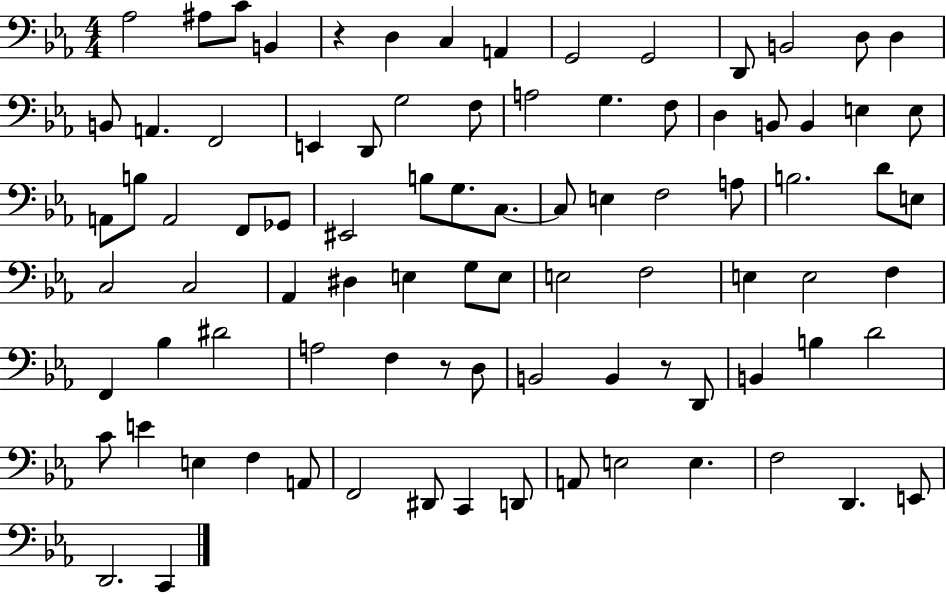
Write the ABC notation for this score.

X:1
T:
M:4/4
L:1/8
K:Eb clef=bass
A,4 ^A, C =B,,2 | z2 D,2 C,2 =A,,2 | G,,4 G,,4 | D,, =B,,4 D, D,2 |
=B,, =A,,3 F,,4 | =E,,2 D,, G,4 F, | =A,4 G,3 F, | D,2 =B,, =B,,2 =E,2 =E, |
=A,, =B, =A,,4 F,, _G,, | ^E,,4 =B, G,3/2 C,3/2- | C, =E,2 F,4 =A, | =B,6 D =E, |
C,4 C,4 | A,,2 ^D,2 =E,2 G, =E, | =E,4 F,4 | =E,2 =E,4 F,2 |
F,,2 B,2 ^D4 | =A,4 F,2 z D, | =B,,4 =B,,2 z D,, | =B,,2 =B,2 D4 |
C =E2 =E,2 F,2 =A,, | F,,4 ^D,, C,,2 =D,, | =A,, =E,4 =E,3 | F,4 D,,3 =E,, |
D,,6 C,,2 |]